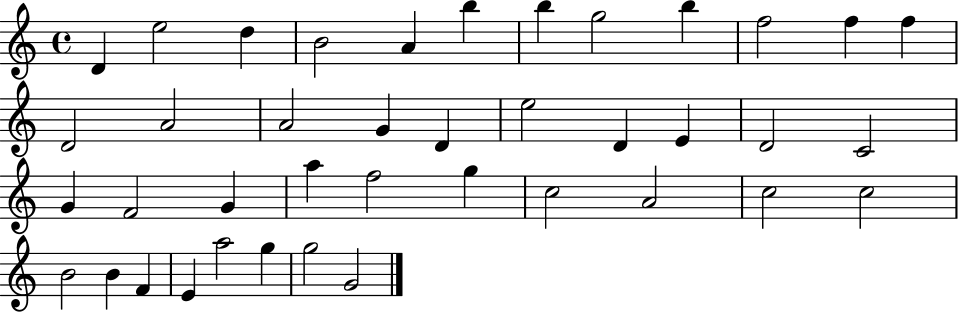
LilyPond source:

{
  \clef treble
  \time 4/4
  \defaultTimeSignature
  \key c \major
  d'4 e''2 d''4 | b'2 a'4 b''4 | b''4 g''2 b''4 | f''2 f''4 f''4 | \break d'2 a'2 | a'2 g'4 d'4 | e''2 d'4 e'4 | d'2 c'2 | \break g'4 f'2 g'4 | a''4 f''2 g''4 | c''2 a'2 | c''2 c''2 | \break b'2 b'4 f'4 | e'4 a''2 g''4 | g''2 g'2 | \bar "|."
}